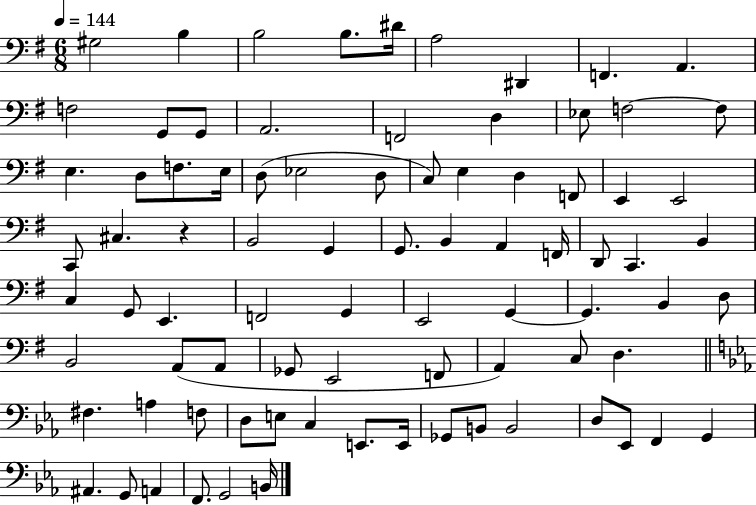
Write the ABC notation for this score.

X:1
T:
M:6/8
L:1/8
Q:1/4=144
K:G clef=bass
^G,4 B,2 | B,4 B,3/2 ^D/2 | A,4 ^D,,2 | =F,,3 A,,3 |
=F,4 G,, G,, | A,,6 | =F,,4 D,2 | _E, =F,4- =F, |
E,3 D, =F,3/2 E,/2 | (D, _E,4 D, | C,) E,2 D,2 =F,, | E,,2 E,,4 |
C,, ^C,3 z2 | B,,4 G,,2 | G,,3/2 B,,2 A,,2 =F,,/2 | D,, C,,3 B,,2 |
C,2 G,, E,,3 | =F,,4 G,,2 | E,,4 G,,2- | G,,3 B,,2 D, |
B,,4 (A,, A,, | _G,, E,,4 =F,, | A,,2) C, D,3 ||
K:Eb clef=bass
^F,3 =A,2 =F, | D, =E, C,2 =E,,3/2 =E,,/2 | _G,, =B,, =B,,4 | D, E,, F,,2 G,,2 |
^A,,3 G,, =A,,2 | F,,3/2 G,,4 =B,,/2 |]